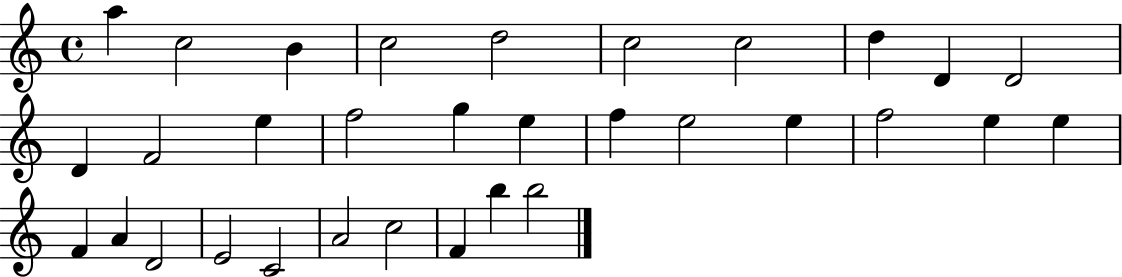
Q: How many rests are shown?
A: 0